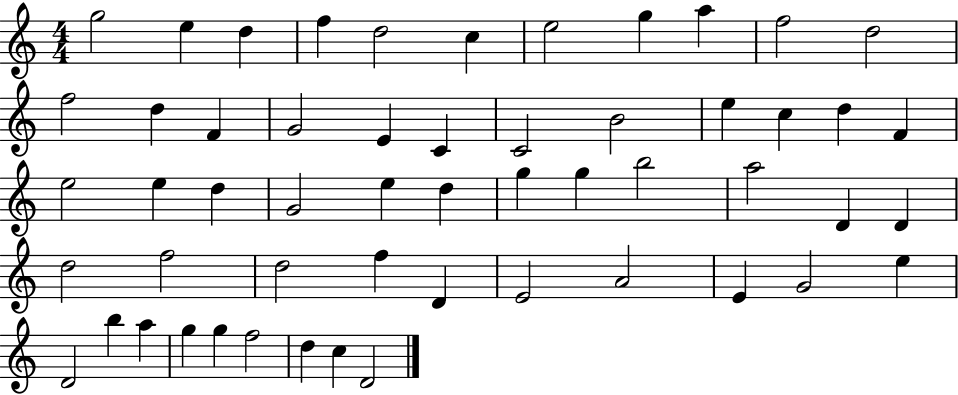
X:1
T:
M:4/4
L:1/8
K:C
g4 e2 d2 | f2 d4 c2 | e4 g2 a2 | f4 d4 |
f4 d2 F2 | G4 E2 C2 | C4 B4 | e2 c2 d2 F2 |
e4 e2 d2 | G4 e2 d2 | g2 g2 b4 | a4 D2 D2 |
d4 f4 | d4 f2 D2 | E4 A4 | E2 G4 e2 |
D4 b2 a2 | g2 g2 f4 | d2 c2 D4 |]